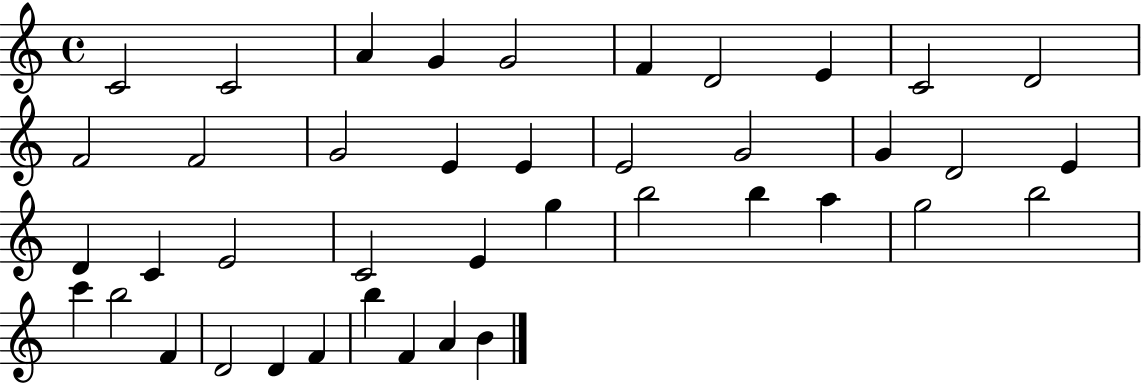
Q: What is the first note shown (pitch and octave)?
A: C4